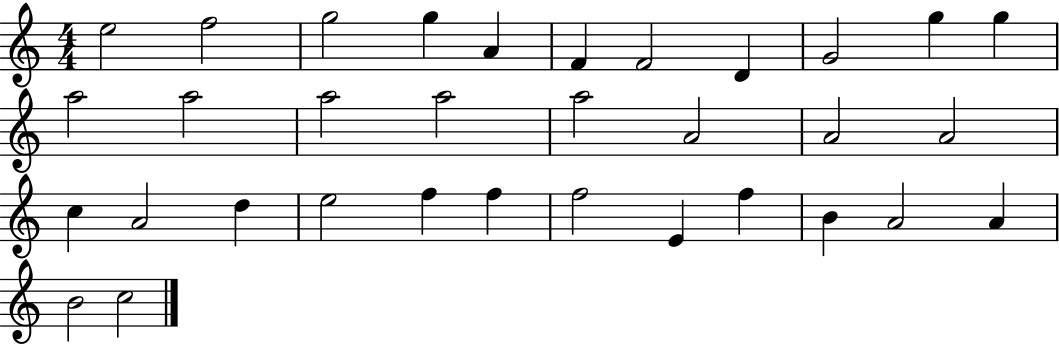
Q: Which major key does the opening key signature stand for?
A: C major